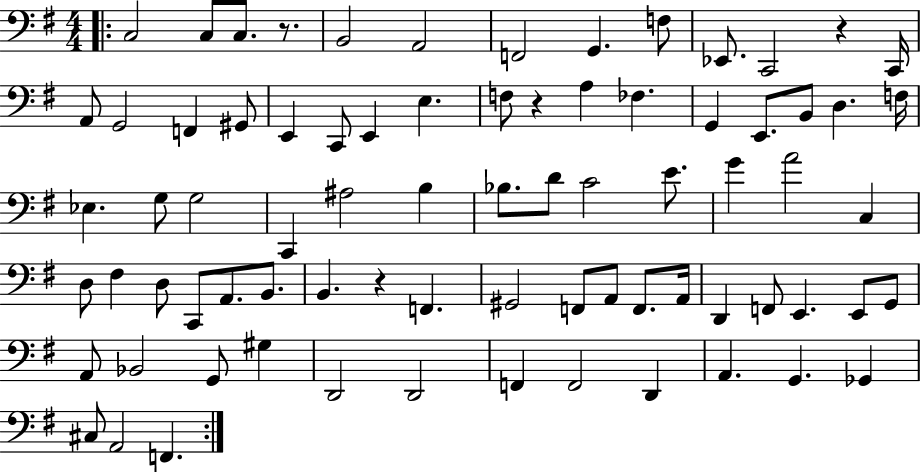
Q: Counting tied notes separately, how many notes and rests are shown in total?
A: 77